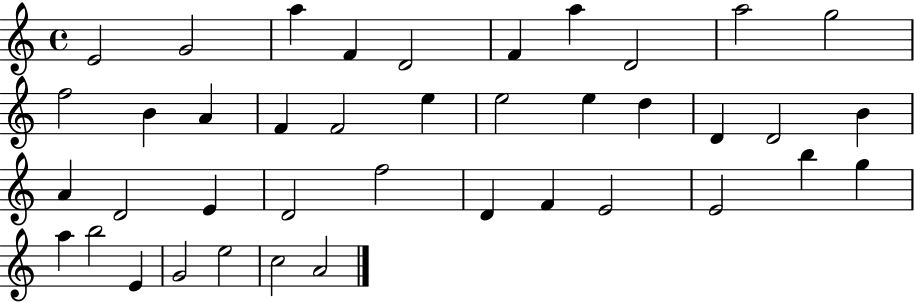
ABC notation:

X:1
T:
M:C
L:1/8
K:C
E4 G4 | a2 F2 D4 | F2 a2 D4 | a4 g4 |
f4 B2 A2 | F2 F4 e2 | e4 e2 d2 | D2 D4 B2 |
A2 D4 E2 | D4 f4 | D2 F2 E4 | E4 b2 g2 |
a2 b4 E2 | G4 e4 | c4 A4 |]